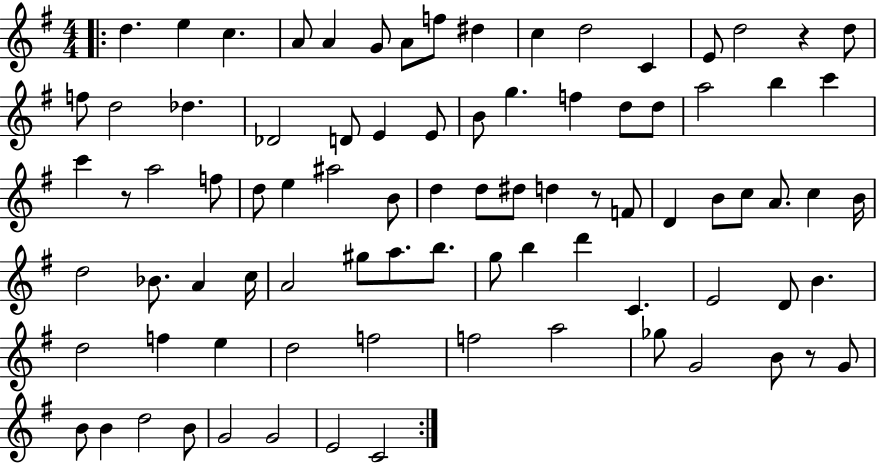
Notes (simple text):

D5/q. E5/q C5/q. A4/e A4/q G4/e A4/e F5/e D#5/q C5/q D5/h C4/q E4/e D5/h R/q D5/e F5/e D5/h Db5/q. Db4/h D4/e E4/q E4/e B4/e G5/q. F5/q D5/e D5/e A5/h B5/q C6/q C6/q R/e A5/h F5/e D5/e E5/q A#5/h B4/e D5/q D5/e D#5/e D5/q R/e F4/e D4/q B4/e C5/e A4/e. C5/q B4/s D5/h Bb4/e. A4/q C5/s A4/h G#5/e A5/e. B5/e. G5/e B5/q D6/q C4/q. E4/h D4/e B4/q. D5/h F5/q E5/q D5/h F5/h F5/h A5/h Gb5/e G4/h B4/e R/e G4/e B4/e B4/q D5/h B4/e G4/h G4/h E4/h C4/h